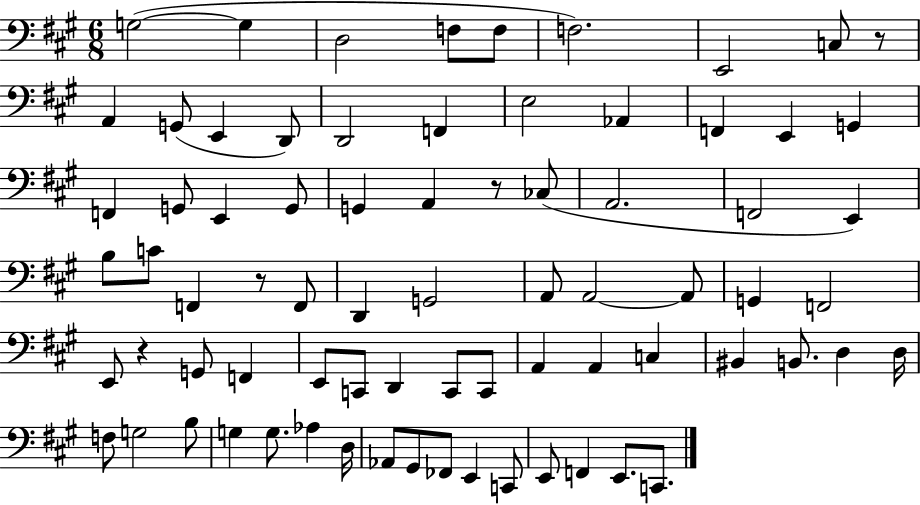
X:1
T:
M:6/8
L:1/8
K:A clef=bass
(=G,4- =G,2 | D,4 =F, =F, | =F,6) | E,,4 =C, z |
A,,2 (=G,, E,,2 D,,) | D,,4 =F,,2 | E,4 _A,,2 | =F,,2 E,,2 =G,,2 |
=F,,2 =G,, E,,2 =G,, | =G,,2 A,,2 z (_C, | A,,6 | =F,,4 E,,2) |
B, =C =F,,2 z =F,, | D,,2 =G,,4 | A,, A,,4- A,, | =G,,2 =F,,4 |
E,, z2 =G,, =F,,2 | E,, =C,, D,,2 =C,, =C,, | A,,2 A,,2 =C,2 | ^B,,2 =B,,3/2 D,2 D,/2 |
=F, =G,4 B, | =G,2 =G,3/2 _A,2 D,/2 | _A,, G,, _F,, E,,2 =C,, | E,, =F,,2 E,,3/2 =C,,3/2 |]